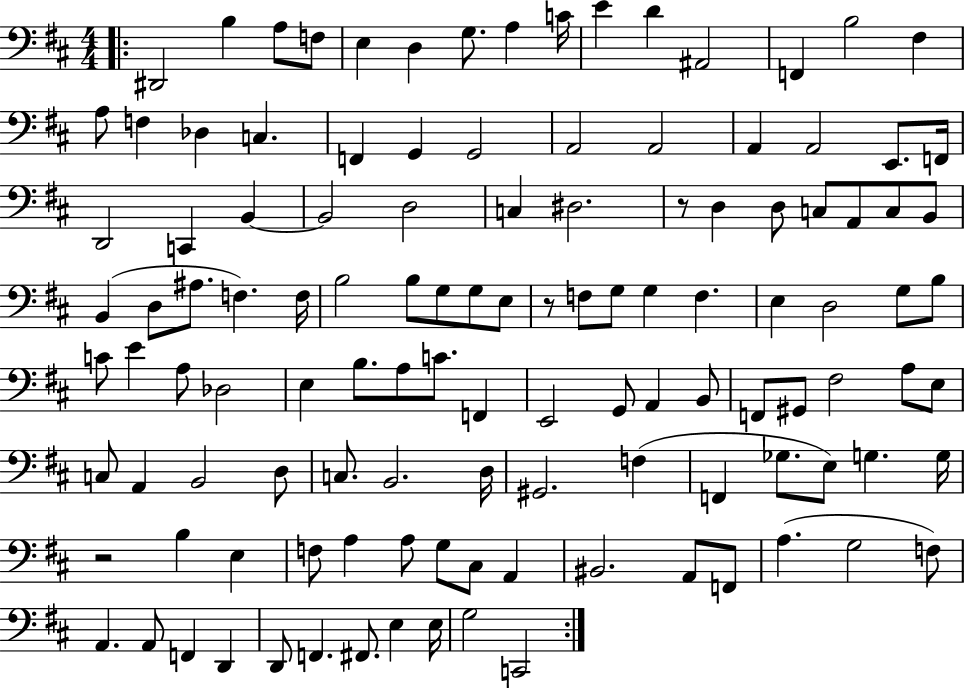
D#2/h B3/q A3/e F3/e E3/q D3/q G3/e. A3/q C4/s E4/q D4/q A#2/h F2/q B3/h F#3/q A3/e F3/q Db3/q C3/q. F2/q G2/q G2/h A2/h A2/h A2/q A2/h E2/e. F2/s D2/h C2/q B2/q B2/h D3/h C3/q D#3/h. R/e D3/q D3/e C3/e A2/e C3/e B2/e B2/q D3/e A#3/e. F3/q. F3/s B3/h B3/e G3/e G3/e E3/e R/e F3/e G3/e G3/q F3/q. E3/q D3/h G3/e B3/e C4/e E4/q A3/e Db3/h E3/q B3/e. A3/e C4/e. F2/q E2/h G2/e A2/q B2/e F2/e G#2/e F#3/h A3/e E3/e C3/e A2/q B2/h D3/e C3/e. B2/h. D3/s G#2/h. F3/q F2/q Gb3/e. E3/e G3/q. G3/s R/h B3/q E3/q F3/e A3/q A3/e G3/e C#3/e A2/q B#2/h. A2/e F2/e A3/q. G3/h F3/e A2/q. A2/e F2/q D2/q D2/e F2/q. F#2/e. E3/q E3/s G3/h C2/h